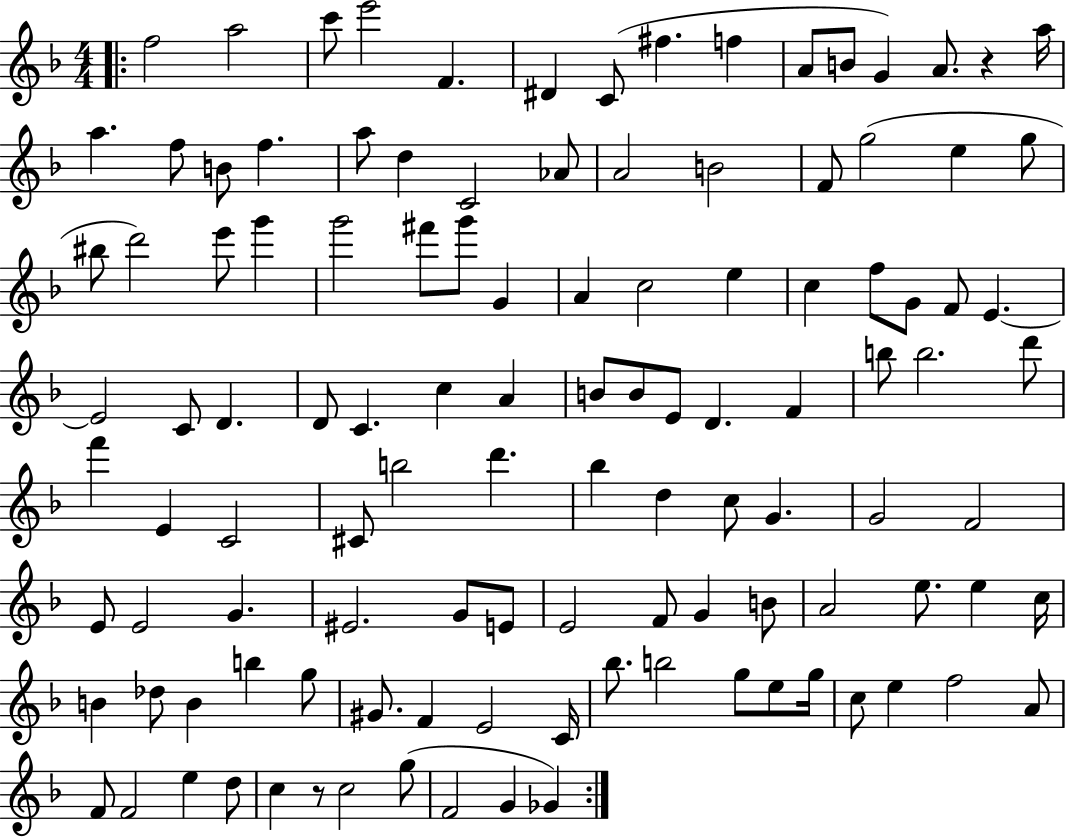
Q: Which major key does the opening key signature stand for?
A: F major